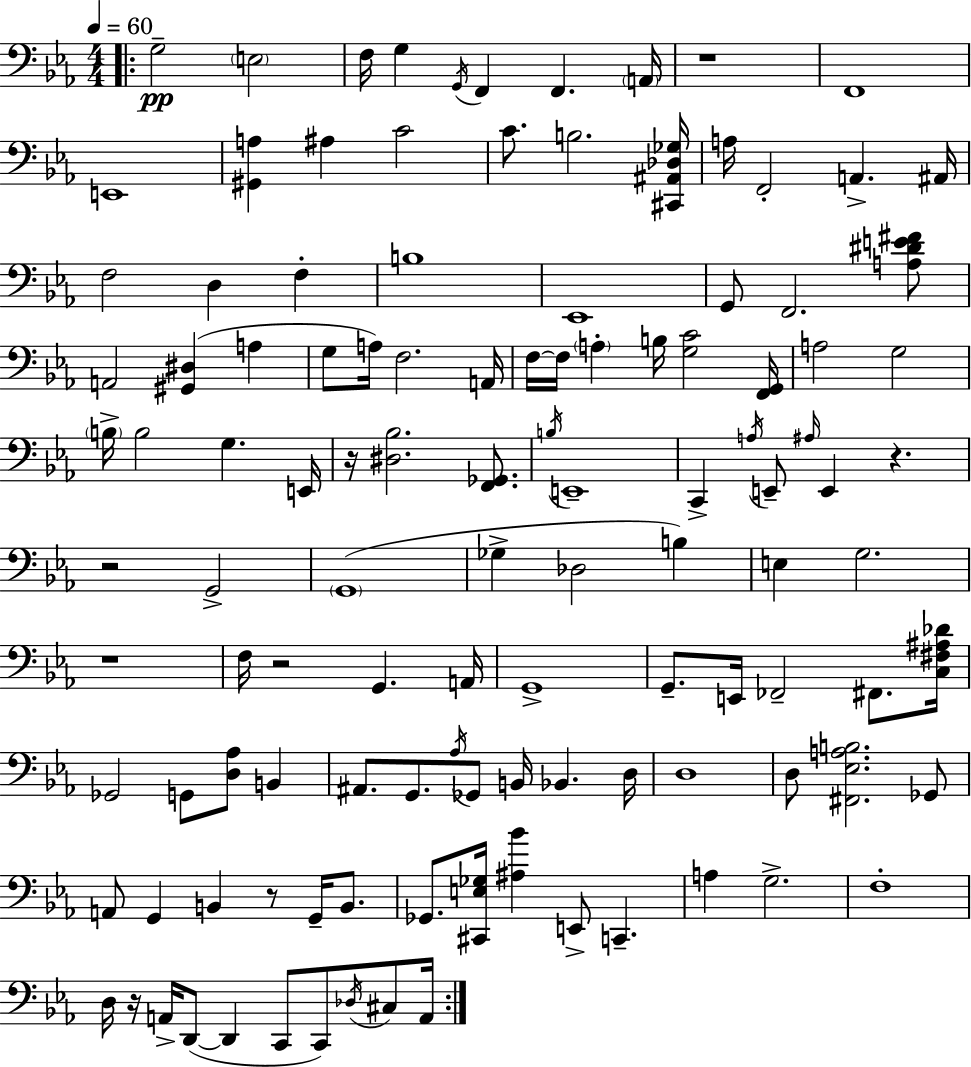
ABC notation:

X:1
T:
M:4/4
L:1/8
Q:1/4=60
K:Eb clef=bass
|: !pp!!tenuto!G,4 =E,4 | F,/2 G,2 {/G,,/2} F,,2 F,,3 =A,,/2 | z8 | F,,8 |
=E,,8 | [^G,,=A,]2 ^A,2 C4 | C3/2 =B,6 [^C,,^A,,_D,_G,]/2 | =A,/2 .F,,4 !accent!=A,,3 ^A,,/2 |
F,4 D,2 .F,2 | =B,8 | E,,8 | G,, F,,6 [=A,^D=E^F] |
=A,,4 ([^G,,^D,]2 =A,2 | G, =A,/2) F,6 =A,,/2 | F,/2- F,/2 .=A,2 =B,/2 [G,C]4 [F,,G,,]/2 | =A,4 G,4 |
!accent!=B,/2 =B,4 G,3 =E,,/2 | z/2 [^D,B,]6 [F,,_G,,]3/2 | {/=B,/2} !tenuto!=E,,8 | !accent!C,,2 {/=A,/2} !tenuto!=E,, {^A,/2} =E,,2 z3 |
z4 !accent!G,,4 | (G,,8 | !accent!_G,2 _D,4 =B,2) | =E,2 G,6 |
z8 | F,/2 z4 G,,3 =A,,/2 | !accent!G,,8 | !tenuto!G,,3/2 =E,,/2 !tenuto!_F,,4 ^F,,3/2 [C,^F,^A,_D]/2 |
_G,,4 =G,, [D,A,] =B,,2 | ^A,,3/2 G,,3/2 {/_A,/2} _G,, =B,,/2 _B,,3 D,/2 | D,8 | D, [^F,,E,=A,=B,]6 _G,, |
=A,, G,,2 =B,,2 z !tenuto!G,,/2 =B,,3/2 | _G,,3/2 [^C,,=E,_G,]/2 [^A,B]2 !accent!=E,, !tenuto!=C,,3 | =A,2 !accent!G,6 | .F,8 |
D,/2 z/2 !accent!=A,,/2 (D,,- D,,2 C,, C,,) {/_D,/2} ^C, =A,,/2 :|